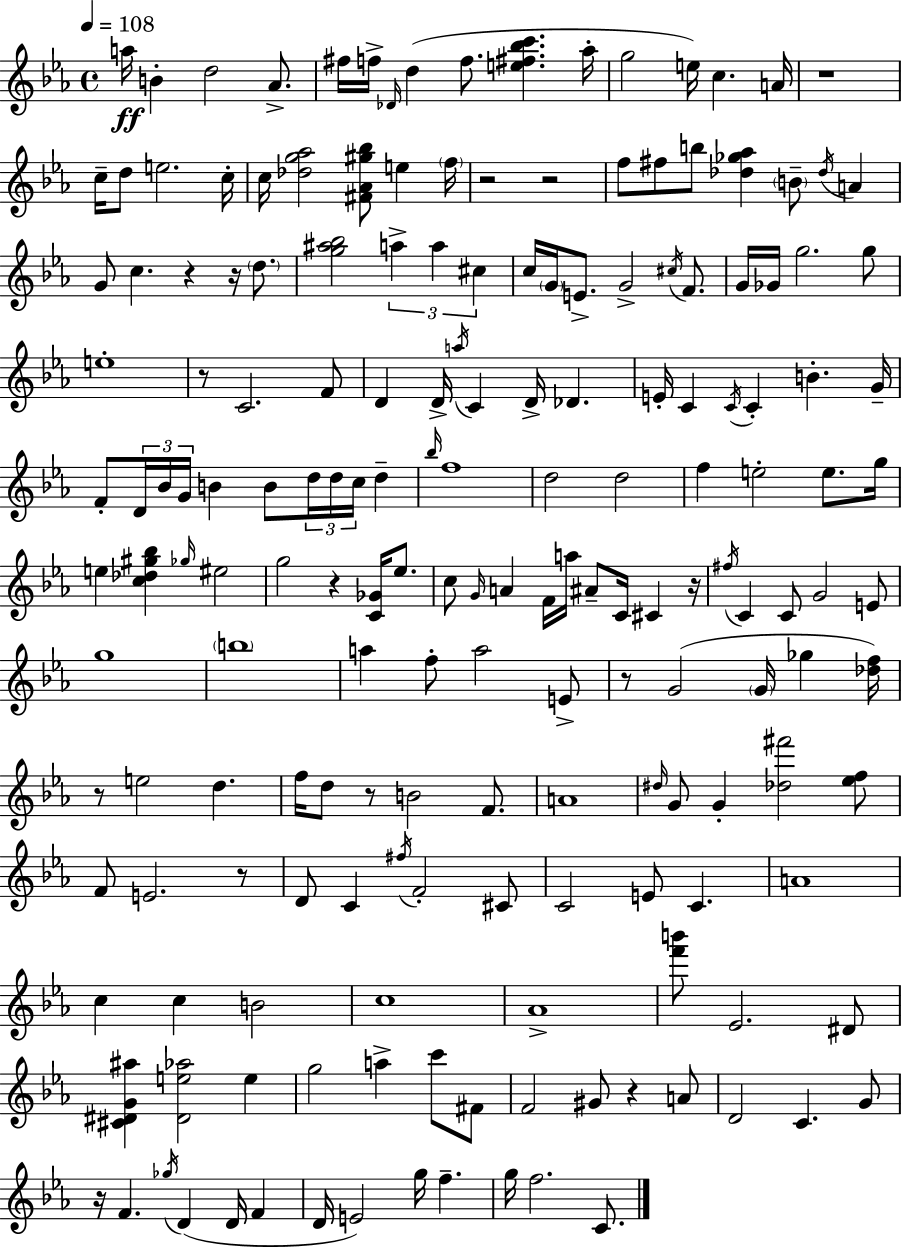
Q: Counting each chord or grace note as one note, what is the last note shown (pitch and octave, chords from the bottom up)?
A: C4